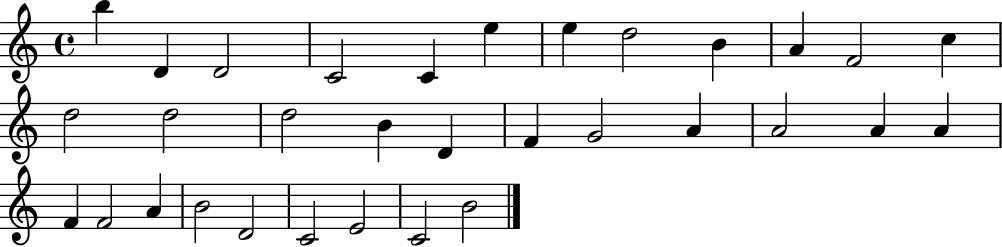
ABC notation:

X:1
T:
M:C
L:1/8
K:C
b2 D2 D4 | C4 C2 e2 | e2 d4 B2 | A2 F4 c2 |
d4 d4 | d4 B2 D2 | F2 G4 A2 | A4 A2 A2 |
F2 F4 A2 | B4 D4 | C4 E4 | C4 B4 |]